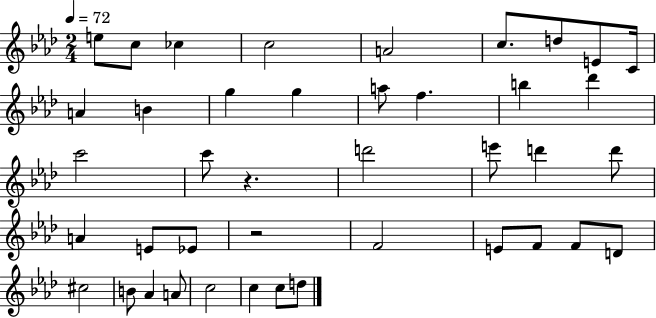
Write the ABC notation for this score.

X:1
T:
M:2/4
L:1/8
Q:1/4=72
K:Ab
=e c _c2 | c4 | =A4 | c3/2 =d =E C/2 |
=A2 =B2 | g2 g2 | =a f3 | =b2 d'2 |
c'4 | c' z3 | =d'4 | =e' =d'2 =d' |
=A2 =E _E | z4 | F4 | =E F F =D |
^c4 | =B A2 =A | c4 | c2 c =d |]